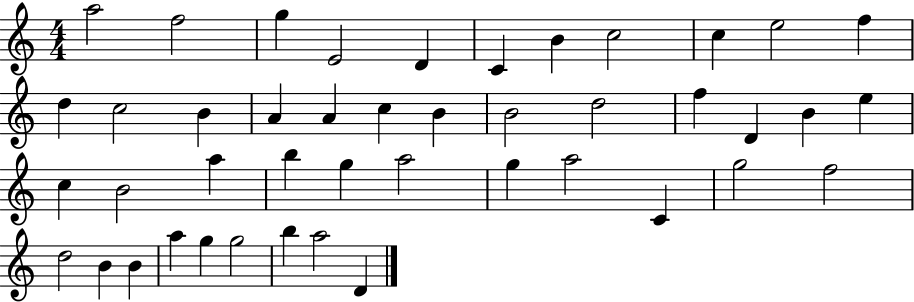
A5/h F5/h G5/q E4/h D4/q C4/q B4/q C5/h C5/q E5/h F5/q D5/q C5/h B4/q A4/q A4/q C5/q B4/q B4/h D5/h F5/q D4/q B4/q E5/q C5/q B4/h A5/q B5/q G5/q A5/h G5/q A5/h C4/q G5/h F5/h D5/h B4/q B4/q A5/q G5/q G5/h B5/q A5/h D4/q